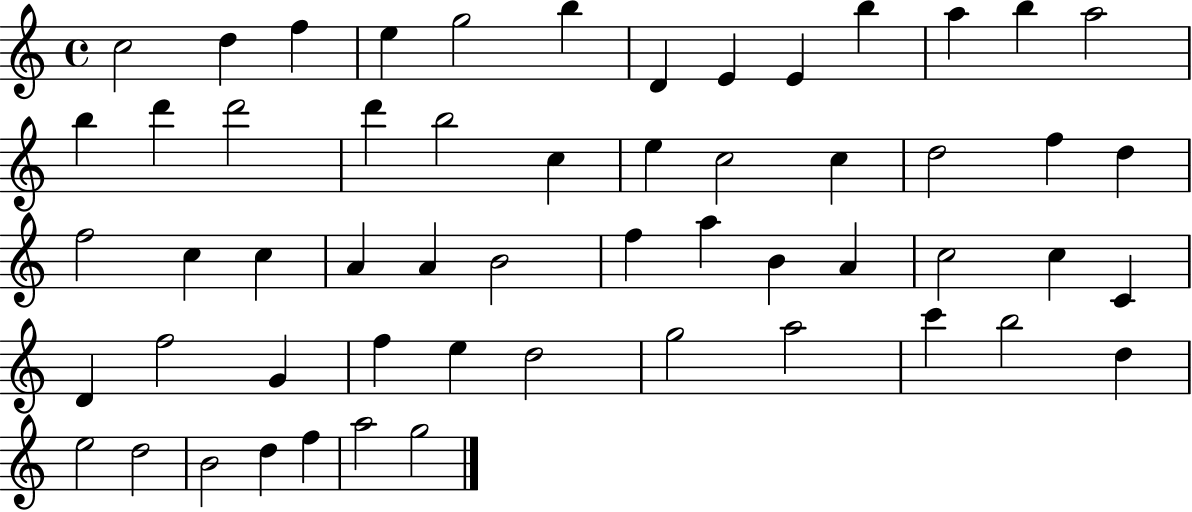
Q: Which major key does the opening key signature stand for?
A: C major